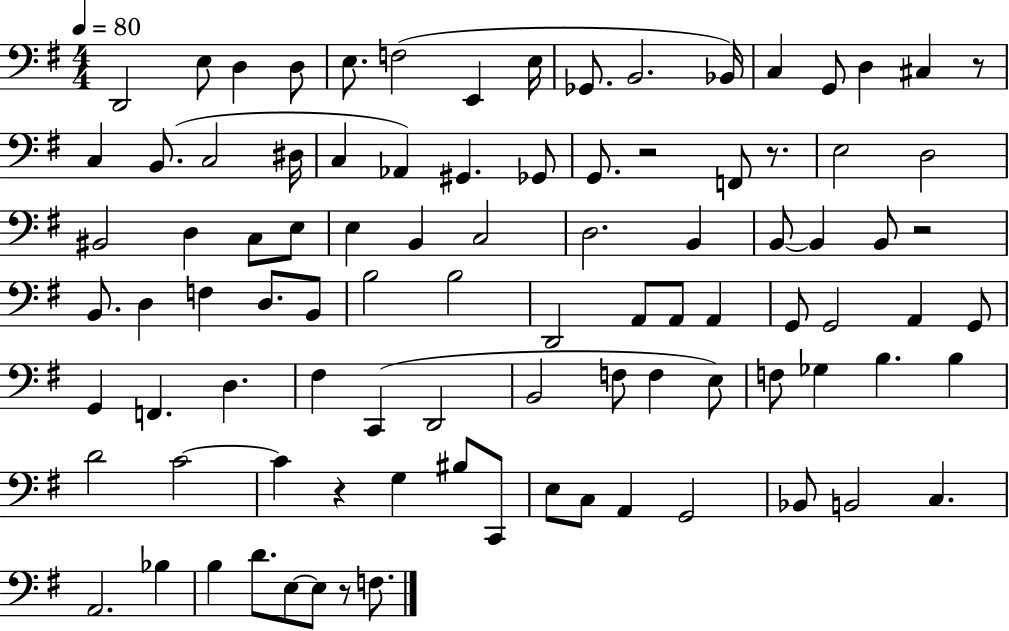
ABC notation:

X:1
T:
M:4/4
L:1/8
Q:1/4=80
K:G clef=bass
D,,4 E, D,2 D, | E,3/2 (=F,4 E,,2 E,/2 | _G,,3/2 B,,6 _B,,/2) | C,2 G,, D,2 ^C,2 z |
C,2 (B,,3/2 C,4 ^D,/2 | C,2 _A,,2) ^G,,3 _G,, | G,,3/2 z4 =F,, z3/2 | E,4 D,4 |
^B,,4 D,2 C, E, | E,2 B,,2 C,4 | D,6 B,,2 | B,,- B,,2 B,, z4 |
B,,3/2 D,2 =F,2 D,3/2 B,, | B,4 B,4 | D,,4 A,, A,, A,,2 | G,, G,,4 A,,2 G,, |
G,,2 =F,,3 D,3 | F,2 (C,,2 D,,4 | B,,4 =F, =F,2 E,) | =F, _G,2 B,3 B,2 |
D4 C4- | C2 z2 G,2 ^B, C,, | E, C, A,,2 G,,4 | _B,, =B,,4 C,3 |
A,,6 _B,2 | B,2 D3/2 E,- E, z =F,3/2 |]